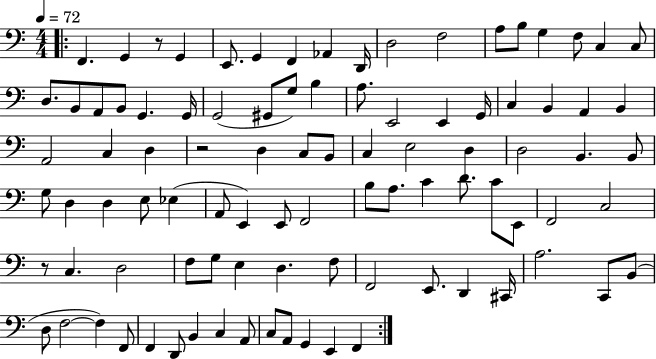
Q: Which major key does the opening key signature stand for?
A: C major